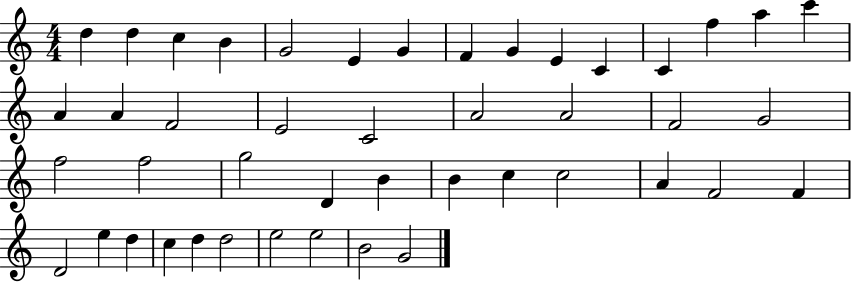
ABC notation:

X:1
T:
M:4/4
L:1/8
K:C
d2 d2 c2 B2 | G4 E2 G2 | F2 G2 E2 C2 | C2 f2 a2 c'2 |
A2 A2 F4 | E4 C4 | A4 A4 | F4 G4 |
f4 f4 | g4 D2 B2 | B2 c2 c4 | A2 F4 F2 |
D4 e2 d2 | c2 d2 d4 | e4 e4 | B4 G4 |]